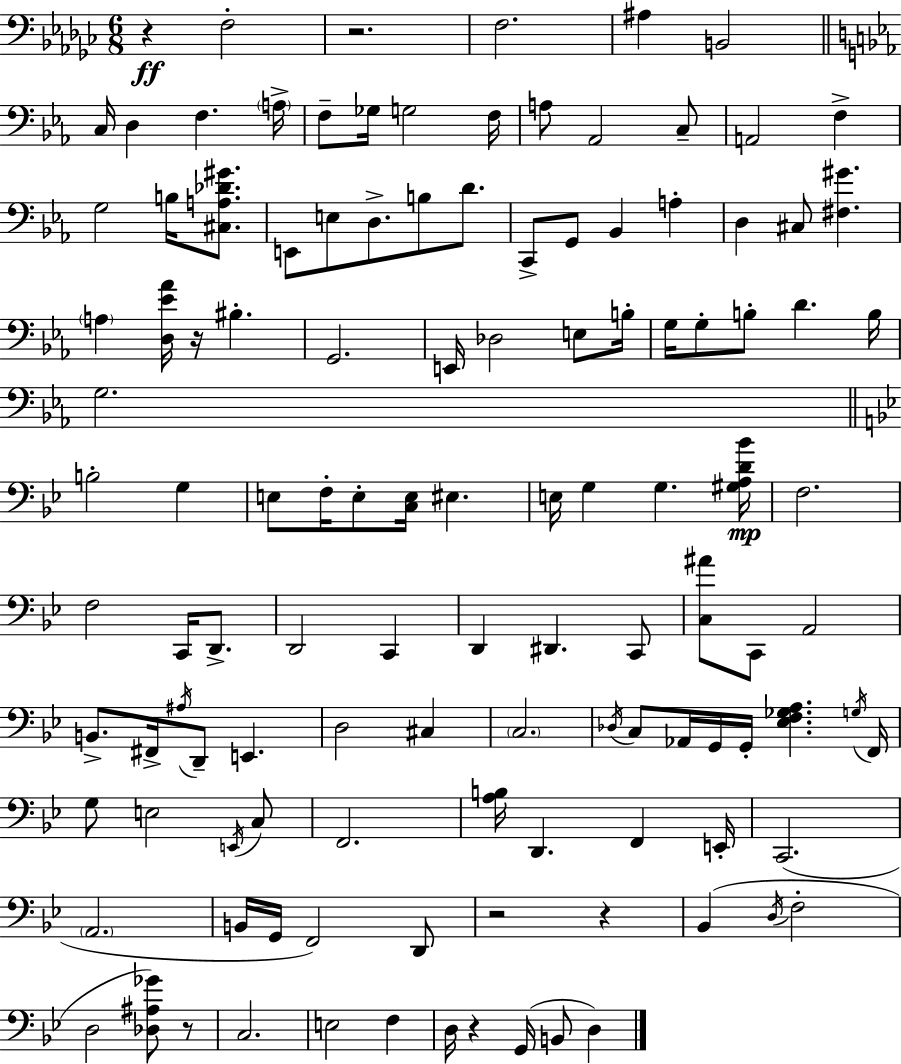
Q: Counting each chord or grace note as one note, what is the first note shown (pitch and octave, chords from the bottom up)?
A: F3